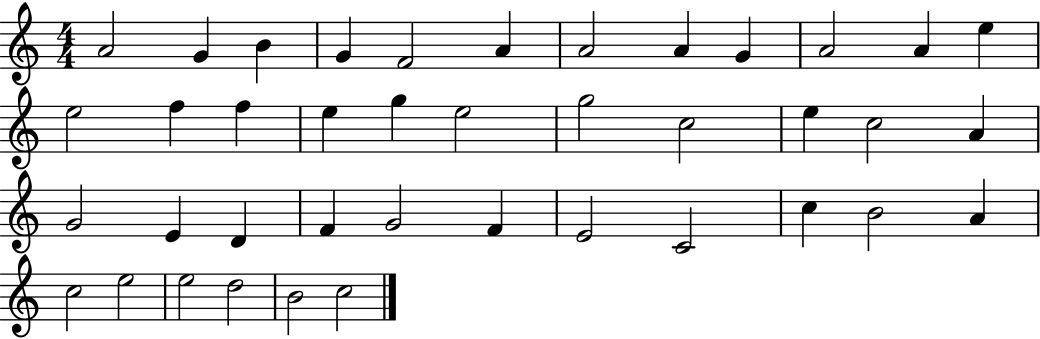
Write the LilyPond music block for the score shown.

{
  \clef treble
  \numericTimeSignature
  \time 4/4
  \key c \major
  a'2 g'4 b'4 | g'4 f'2 a'4 | a'2 a'4 g'4 | a'2 a'4 e''4 | \break e''2 f''4 f''4 | e''4 g''4 e''2 | g''2 c''2 | e''4 c''2 a'4 | \break g'2 e'4 d'4 | f'4 g'2 f'4 | e'2 c'2 | c''4 b'2 a'4 | \break c''2 e''2 | e''2 d''2 | b'2 c''2 | \bar "|."
}